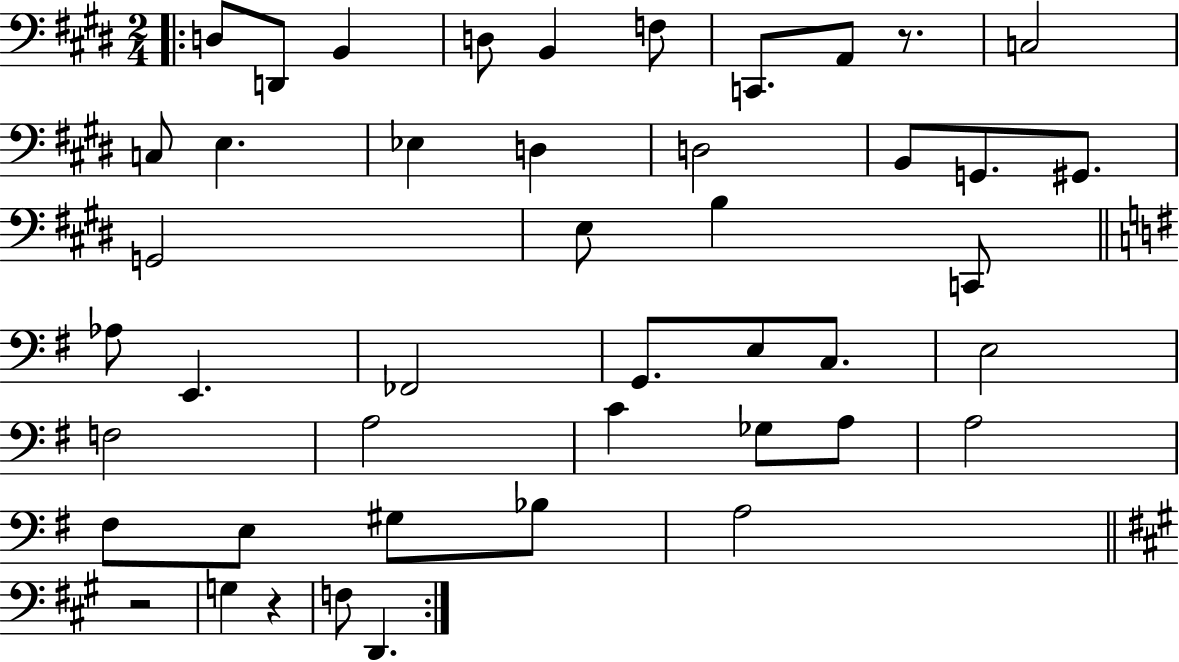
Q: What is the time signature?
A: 2/4